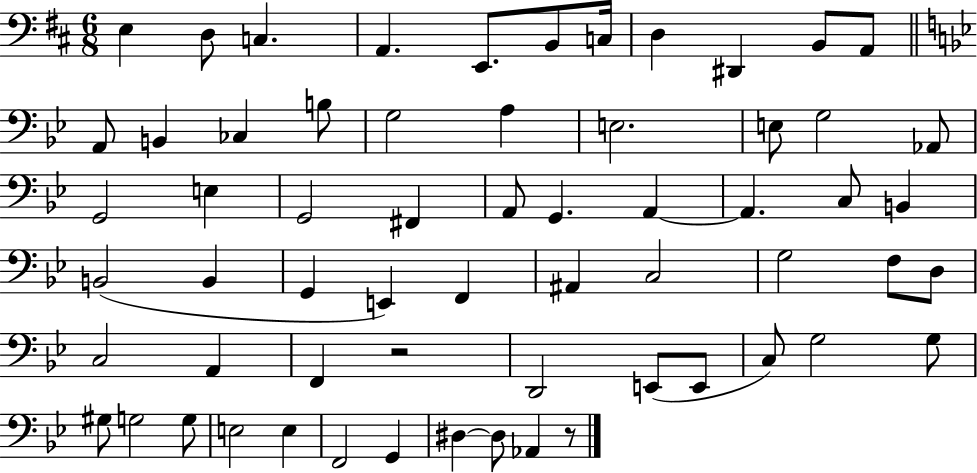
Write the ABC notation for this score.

X:1
T:
M:6/8
L:1/8
K:D clef=bass
E,2 D, =C,3 | A,,3 E,,3/2 B,, =C,/2 | D,2 ^D,,2 B,, A,, ||
K:Bb clef=bass
A,, =B,,2 _C,2 =B, | G,4 A,2 | =E,6 | =E, G,4 _A,, |
G,,4 =E,2 | G,,4 ^F,,2 | A,, G,,3 A,,2- | A,,3 C, =B,,2 |
(=B,,4 =B,,2 | G,,2 =E,,2) F,,2 | ^A,,2 C,4 | G,4 F, D, |
C,4 A,,2 | F,,2 z4 | D,,4 (=E,, =E,, | C,) G,4 G, |
^G, =G,4 =G, | =E,4 =E,2 | F,,4 G,,2 | ^D,2- ^D, _A,,2 z |]